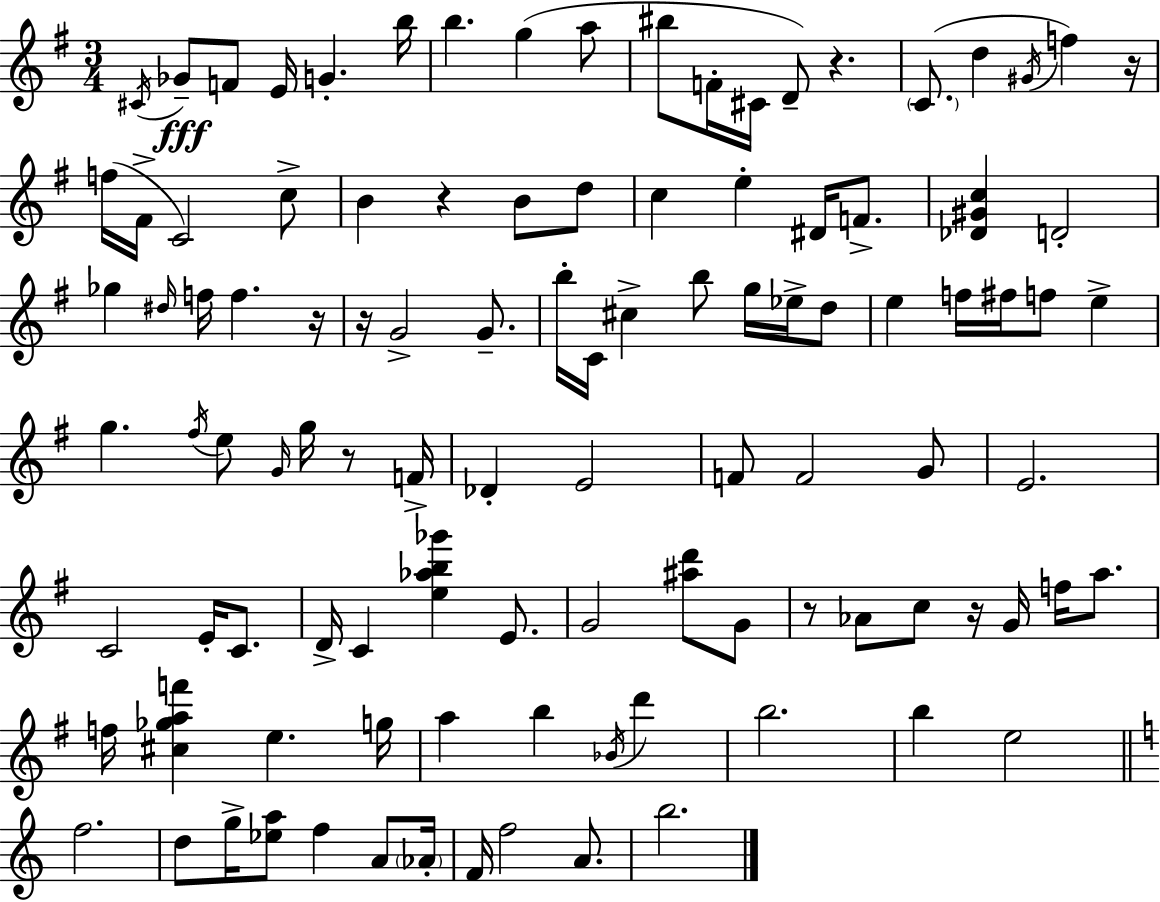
{C#4/s} Gb4/e F4/e E4/s G4/q. B5/s B5/q. G5/q A5/e B#5/e F4/s C#4/s D4/e R/q. C4/e. D5/q {G#4/s} F5/q R/s F5/s F#4/s C4/h C5/e B4/q R/q B4/e D5/e C5/q E5/q D#4/s F4/e. [Db4,G#4,C5]/q D4/h Gb5/q {D#5/s} F5/s F5/q. R/s R/s G4/h G4/e. B5/s C4/s C#5/q B5/e G5/s Eb5/s D5/e E5/q F5/s F#5/s F5/e E5/q G5/q. {F#5/s} E5/e {G4/s} G5/s R/e F4/s Db4/q E4/h F4/e F4/h G4/e E4/h. C4/h E4/s C4/e. D4/s C4/q [E5,Ab5,B5,Gb6]/q E4/e. G4/h [A#5,D6]/e G4/e R/e Ab4/e C5/e R/s G4/s F5/s A5/e. F5/s [C#5,Gb5,A5,F6]/q E5/q. G5/s A5/q B5/q {Bb4/s} D6/q B5/h. B5/q E5/h F5/h. D5/e G5/s [Eb5,A5]/e F5/q A4/e Ab4/s F4/s F5/h A4/e. B5/h.